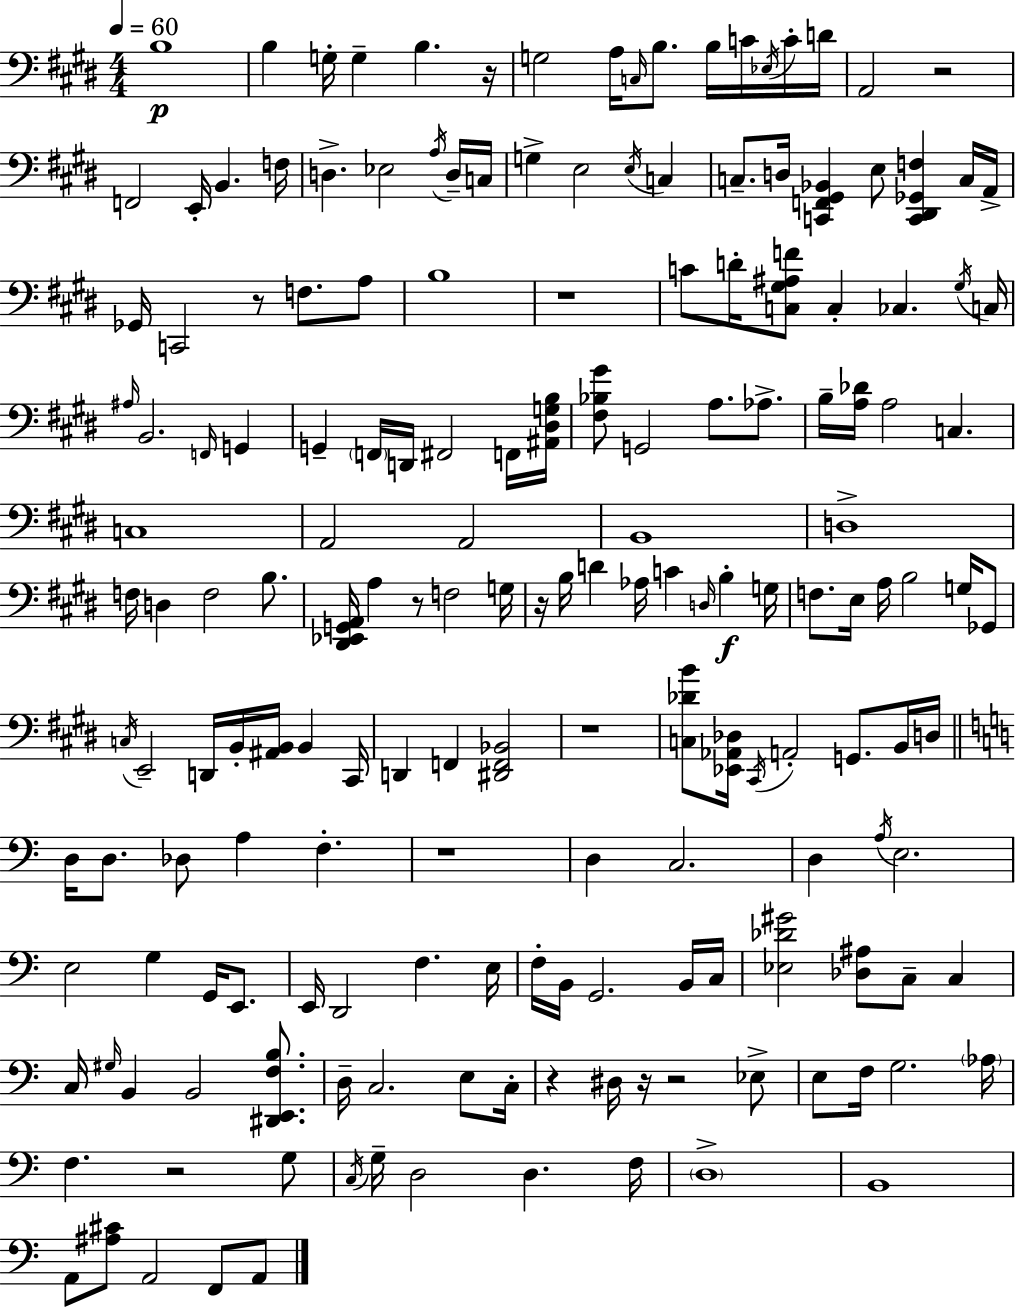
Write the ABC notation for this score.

X:1
T:
M:4/4
L:1/8
Q:1/4=60
K:E clef=bass
!p!B,8 | B,2 .=G,/2 !tenuto!=G,2 B,3 z/2 | =G,4 A,/2 {=C,/2} B,3/2 B,/2 =C/2 {/_E,/2} .=C/2 =D/2 | A,,4 z4 |
=F,,4 .E,,/2 B,,3 =F,/2 | !accent!=D,3 _E,4 {/A,/2} !tenuto!=D,/2 =C,/2 | !accent!=G,2 E,4 {/E,/2} =C,2 | !tenuto!=C,3/2 =D,/2 [=C,,=F,,G,,_B,,]2 E, [=C,,^D,,_G,,=F,]2 =C,/2 !accent!A,,/2 |
_G,,/2 =C,,4 z =F,3/2 A, | B,8 | z8 | =C .=D/2 [=C,G,^A,=F] .=C,2 _C,3 {/G,/2} =C,/2 |
{^A,/2} B,,6 {=F,,/2} =G,,2 | !tenuto!=G,,2 =F,,/2 =D,,/2 ^F,,4 =F,,/2 [^A,,^D,=G,B,]/2 | [F,_B,G] =G,,4 A,3/2 !accent!_A,3/2 | !tenuto!B,/2 [A,_D]/2 A,4 =C,3 |
=C,8 | A,,4 A,,4 | B,,8 | !accent!=D,8 |
=F,/2 =D,2 =F,4 B,3/2 | [D,,_E,,=G,,A,,]/2 A,2 z =F,4 =G,/2 | z/2 B,/2 =D2 _A,/2 =C2 {=D,/2} !f!.B,2 =G,/2 | =F,3/2 E,/2 A,/2 B,4 =G,/2 _G,, |
{/=C,/2} !tenuto!E,,4 =D,,/2 .B,,/2 [^A,,B,,]/2 B,,2 ^C,,/2 | =D,,2 =F,,2 [^D,,=F,,_B,,]4 | z8 | [=C,_DB] [_E,,_A,,_D,]/2 {/^C,,/2} .=A,,4 =G,,3/2 B,,/2 =D,/2 ||
K:C clef=bass
D,/2 D,3/2 _D, A,2 .F,3 | z8 | D,2 C,6 | D,2 {/A,/2} E,6 |
E,4 G,2 G,,/2 E,,3/2 | E,,/2 D,,4 F,3 E,/2 | .F,/2 B,,/2 G,,6 B,,/2 C,/2 | [_E,_D^G]4 [_D,^A,] !tenuto!C, C,2 |
C,/2 {^G,/2} B,,2 B,,4 [^D,,E,,F,B,]3/2 | !tenuto!D,/2 C,6 E, .C,/2 | z2 ^D,/2 z/2 z4 !accent!_E, | E, F,/2 G,6 _A,/2 |
F,3 z4 G, | {/C,/2} !tenuto!G,/2 D,4 D,3 F,/2 | !accent!D,8 | B,,8 |
A,, [^A,^C] =A,,4 F,, =A,, |]